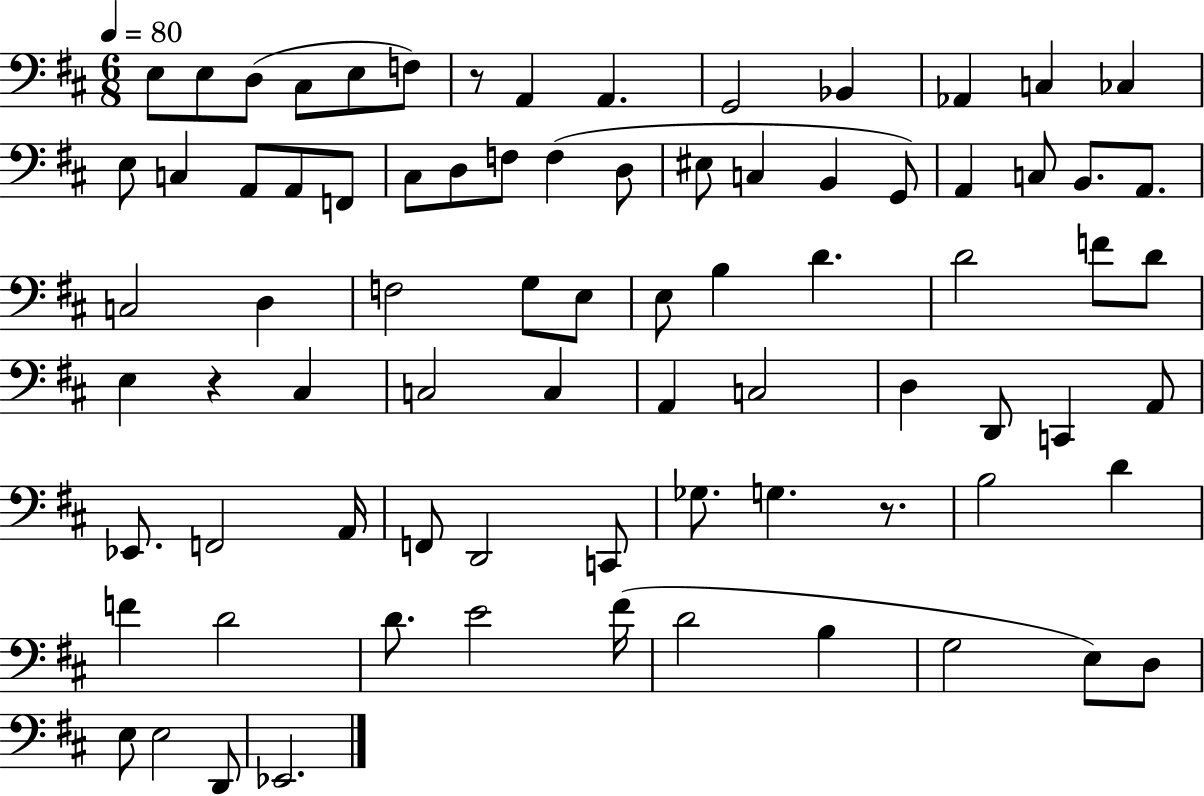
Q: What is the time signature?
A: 6/8